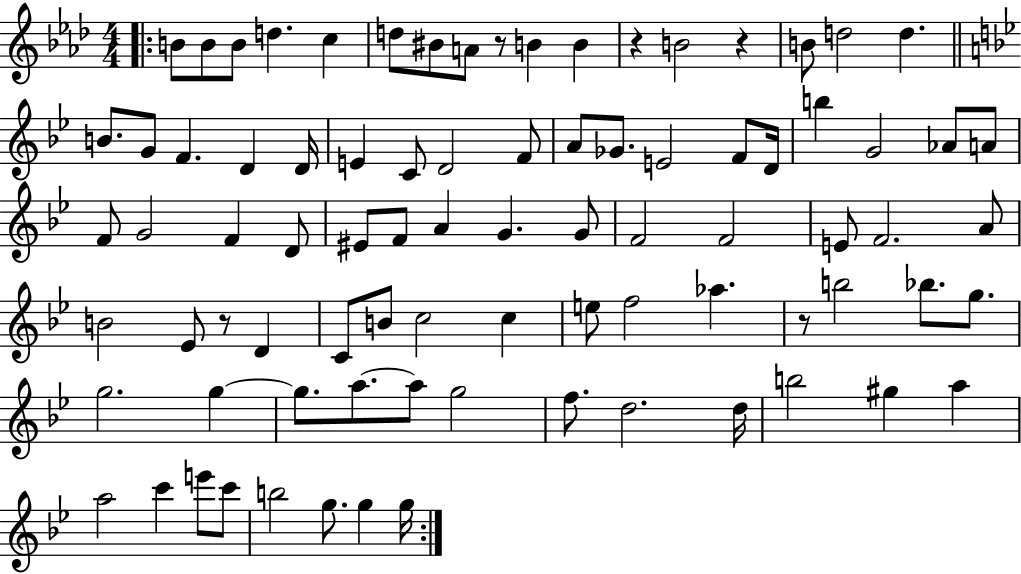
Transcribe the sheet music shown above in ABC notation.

X:1
T:
M:4/4
L:1/8
K:Ab
|: =B =B =B =d3 c2 | =d ^B =A z =B2 =B2 | z2 =B4 z2 | =B =d4 =d3 ||
K:Gm
=B3/2 G F3 D2 D/2 | =E2 C D4 F | A _G3/2 =E4 F D/2 | =b2 G4 _A =A |
F G4 F2 D | ^E F A2 G3 G | F4 F4 | =E F6 A |
=B4 E z D2 | C =B c4 c2 | =e f4 _a3 | z =b4 _b3/2 g3/2 |
g6 g2- | g3/2 a3/2- a g4 | f3/2 d6 d/2 | =b4 ^g2 a2 |
a4 c'2 =e' c' | =b4 g3/2 g2 g/2 :|